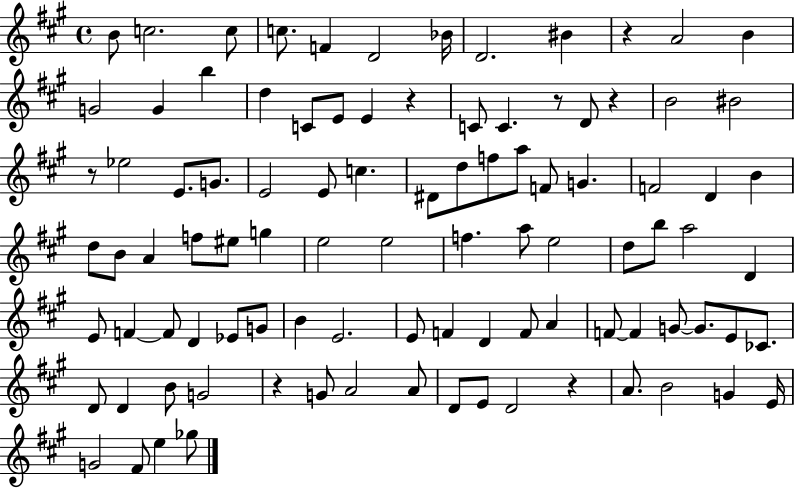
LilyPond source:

{
  \clef treble
  \time 4/4
  \defaultTimeSignature
  \key a \major
  b'8 c''2. c''8 | c''8. f'4 d'2 bes'16 | d'2. bis'4 | r4 a'2 b'4 | \break g'2 g'4 b''4 | d''4 c'8 e'8 e'4 r4 | c'8 c'4. r8 d'8 r4 | b'2 bis'2 | \break r8 ees''2 e'8. g'8. | e'2 e'8 c''4. | dis'8 d''8 f''8 a''8 f'8 g'4. | f'2 d'4 b'4 | \break d''8 b'8 a'4 f''8 eis''8 g''4 | e''2 e''2 | f''4. a''8 e''2 | d''8 b''8 a''2 d'4 | \break e'8 f'4~ f'8 d'4 ees'8 g'8 | b'4 e'2. | e'8 f'4 d'4 f'8 a'4 | f'8~ f'4 g'8~ g'8. e'8 ces'8. | \break d'8 d'4 b'8 g'2 | r4 g'8 a'2 a'8 | d'8 e'8 d'2 r4 | a'8. b'2 g'4 e'16 | \break g'2 fis'8 e''4 ges''8 | \bar "|."
}